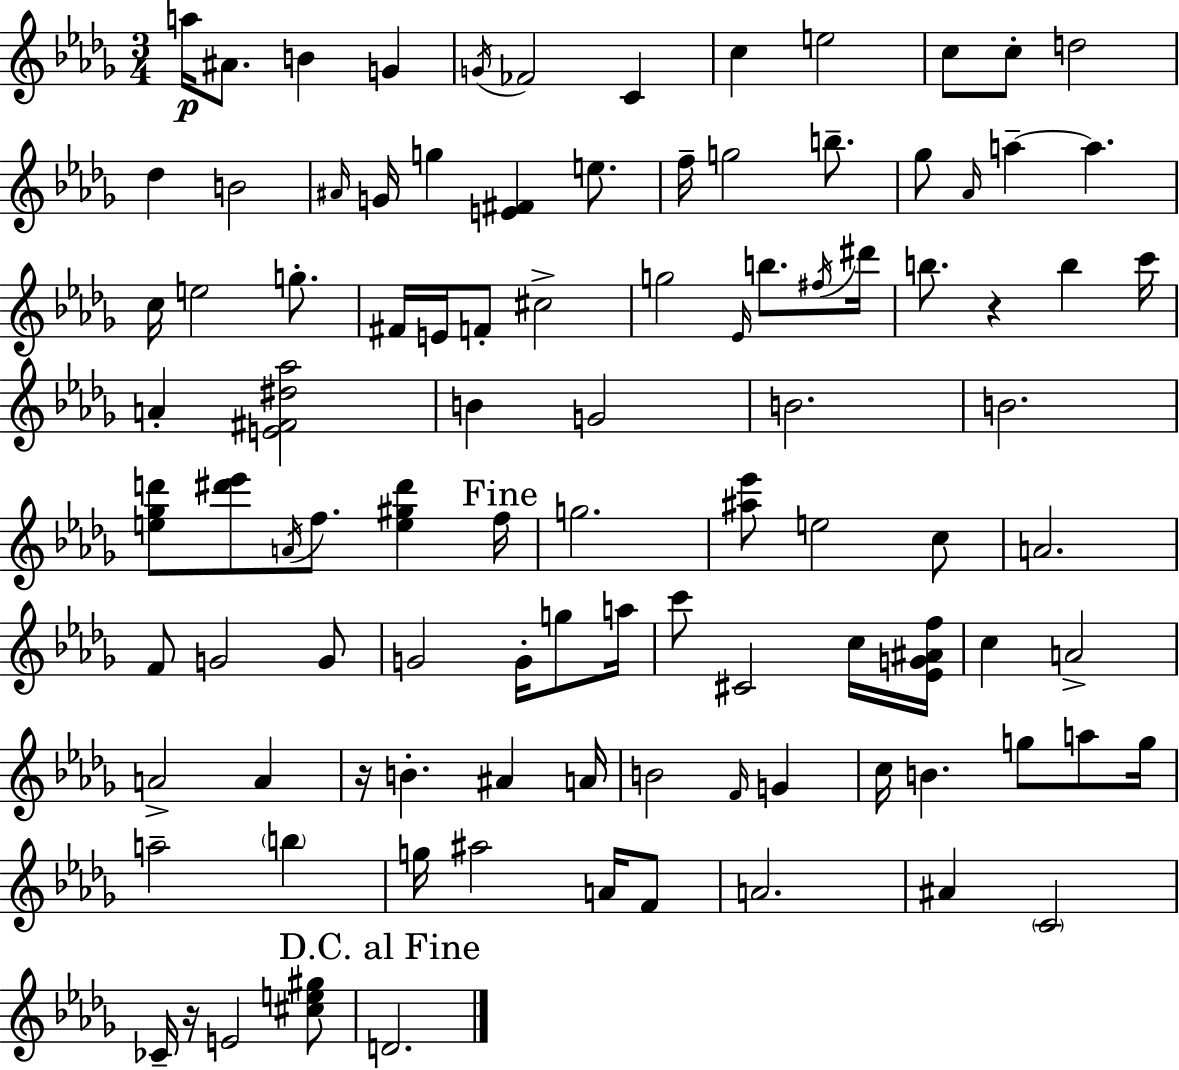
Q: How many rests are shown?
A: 3